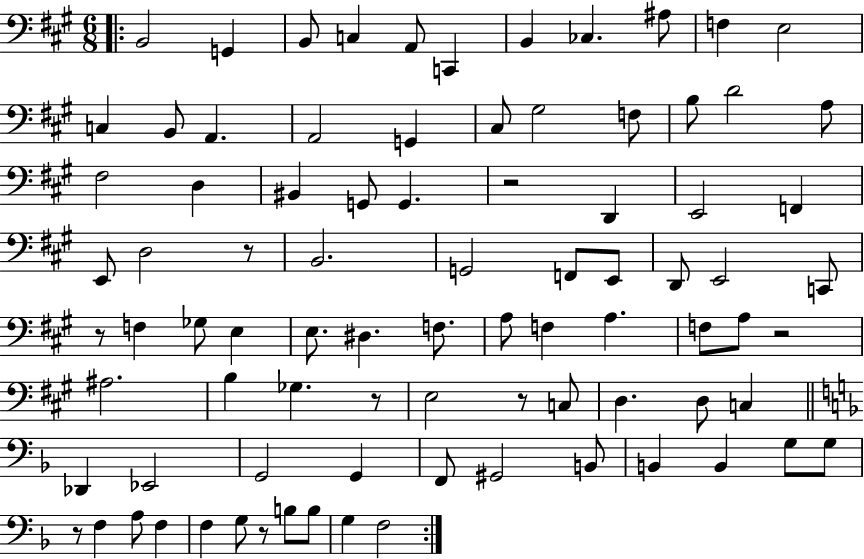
{
  \clef bass
  \numericTimeSignature
  \time 6/8
  \key a \major
  \repeat volta 2 { \bar ".|:" b,2 g,4 | b,8 c4 a,8 c,4 | b,4 ces4. ais8 | f4 e2 | \break c4 b,8 a,4. | a,2 g,4 | cis8 gis2 f8 | b8 d'2 a8 | \break fis2 d4 | bis,4 g,8 g,4. | r2 d,4 | e,2 f,4 | \break e,8 d2 r8 | b,2. | g,2 f,8 e,8 | d,8 e,2 c,8 | \break r8 f4 ges8 e4 | e8. dis4. f8. | a8 f4 a4. | f8 a8 r2 | \break ais2. | b4 ges4. r8 | e2 r8 c8 | d4. d8 c4 | \break \bar "||" \break \key f \major des,4 ees,2 | g,2 g,4 | f,8 gis,2 b,8 | b,4 b,4 g8 g8 | \break r8 f4 a8 f4 | f4 g8 r8 b8 b8 | g4 f2 | }
}